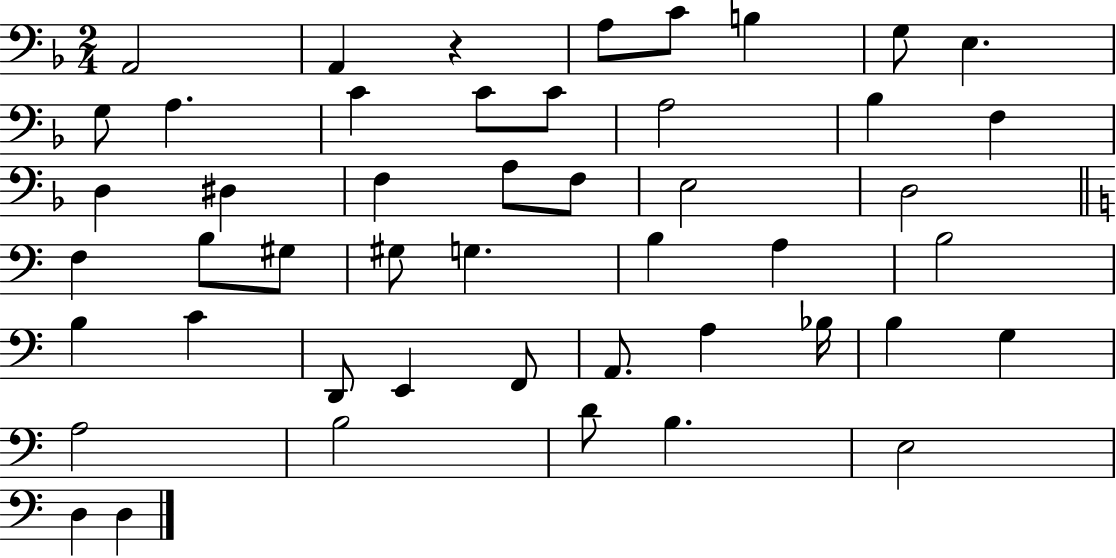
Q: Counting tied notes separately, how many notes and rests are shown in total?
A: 48